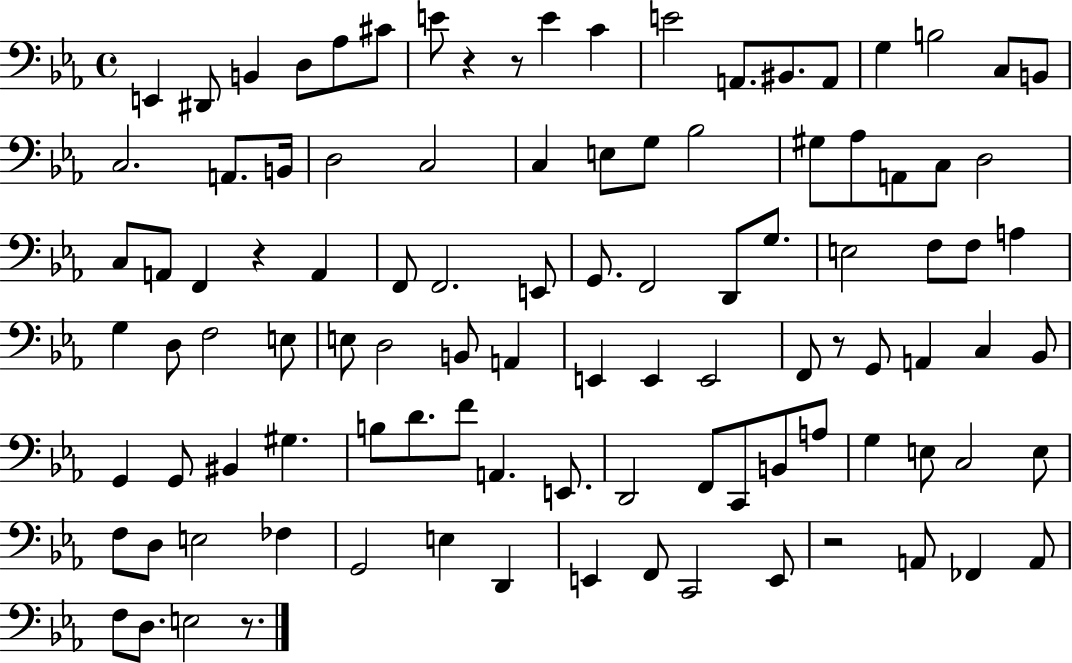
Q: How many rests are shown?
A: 6